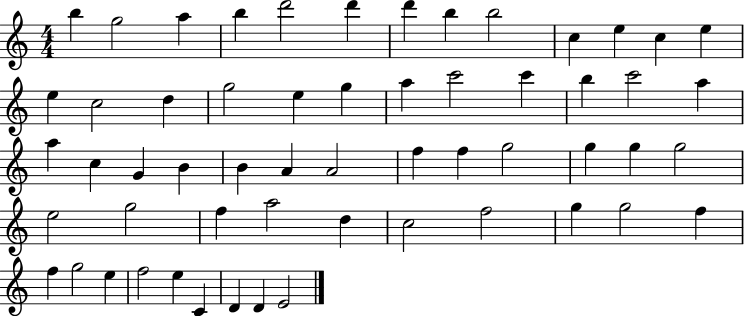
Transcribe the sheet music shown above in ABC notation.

X:1
T:
M:4/4
L:1/8
K:C
b2 g4 a2 | b2 d'4 d'2 | d'2 b2 b4 | c2 e2 c2 e2 |
e2 c4 d2 | g4 e2 g2 | a2 c'4 c'2 | b2 c'4 a2 |
a2 c2 G2 B2 | B2 A2 A4 | f2 f2 g4 | g2 g2 g4 |
e4 g4 | f2 a4 d2 | c4 f4 | g2 g4 f2 |
f2 g4 e2 | f4 e2 C2 | D2 D2 E4 |]